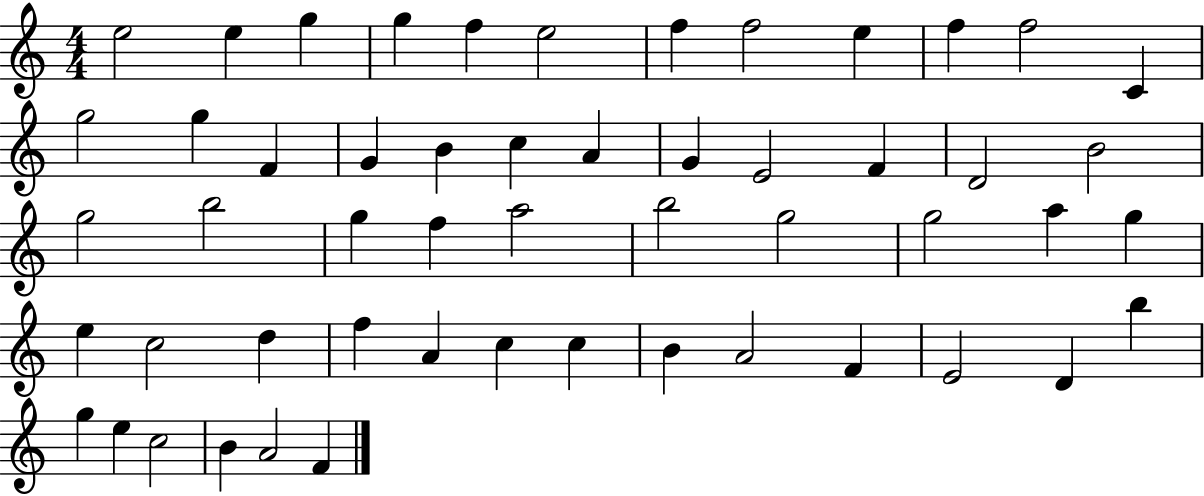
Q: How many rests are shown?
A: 0